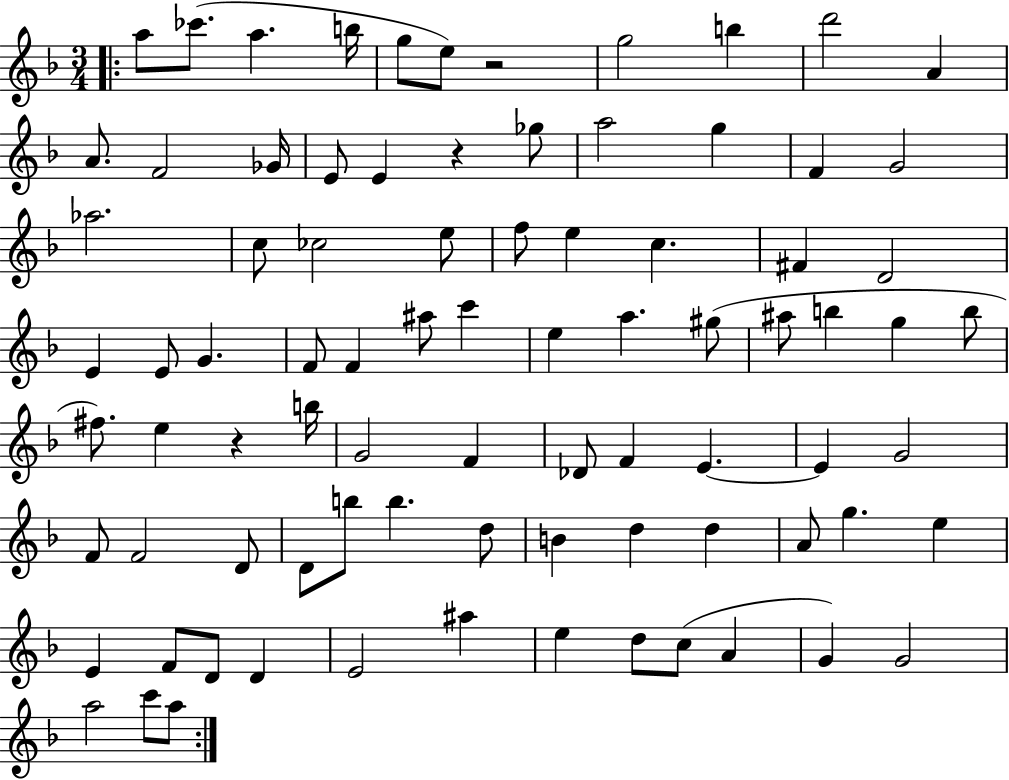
A5/e Cb6/e. A5/q. B5/s G5/e E5/e R/h G5/h B5/q D6/h A4/q A4/e. F4/h Gb4/s E4/e E4/q R/q Gb5/e A5/h G5/q F4/q G4/h Ab5/h. C5/e Cb5/h E5/e F5/e E5/q C5/q. F#4/q D4/h E4/q E4/e G4/q. F4/e F4/q A#5/e C6/q E5/q A5/q. G#5/e A#5/e B5/q G5/q B5/e F#5/e. E5/q R/q B5/s G4/h F4/q Db4/e F4/q E4/q. E4/q G4/h F4/e F4/h D4/e D4/e B5/e B5/q. D5/e B4/q D5/q D5/q A4/e G5/q. E5/q E4/q F4/e D4/e D4/q E4/h A#5/q E5/q D5/e C5/e A4/q G4/q G4/h A5/h C6/e A5/e